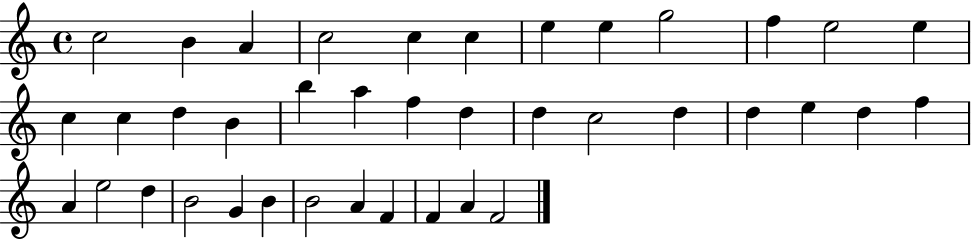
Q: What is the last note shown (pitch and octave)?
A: F4